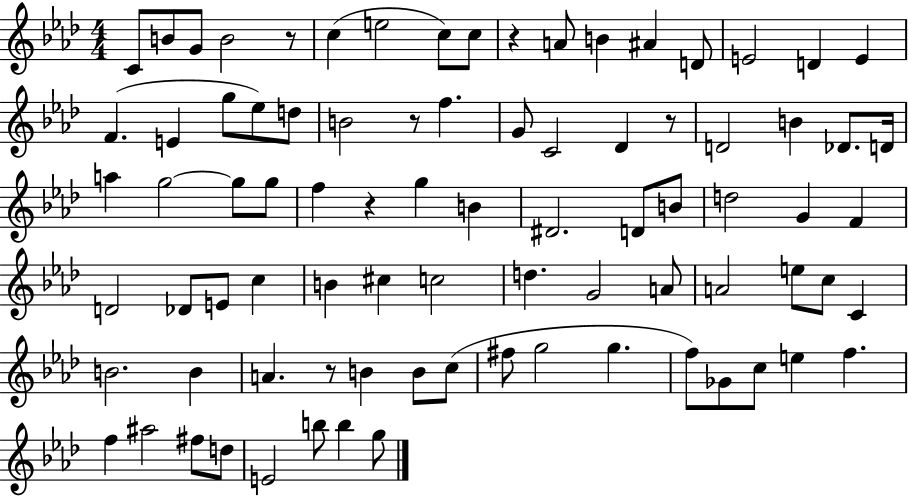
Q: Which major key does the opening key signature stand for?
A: Ab major